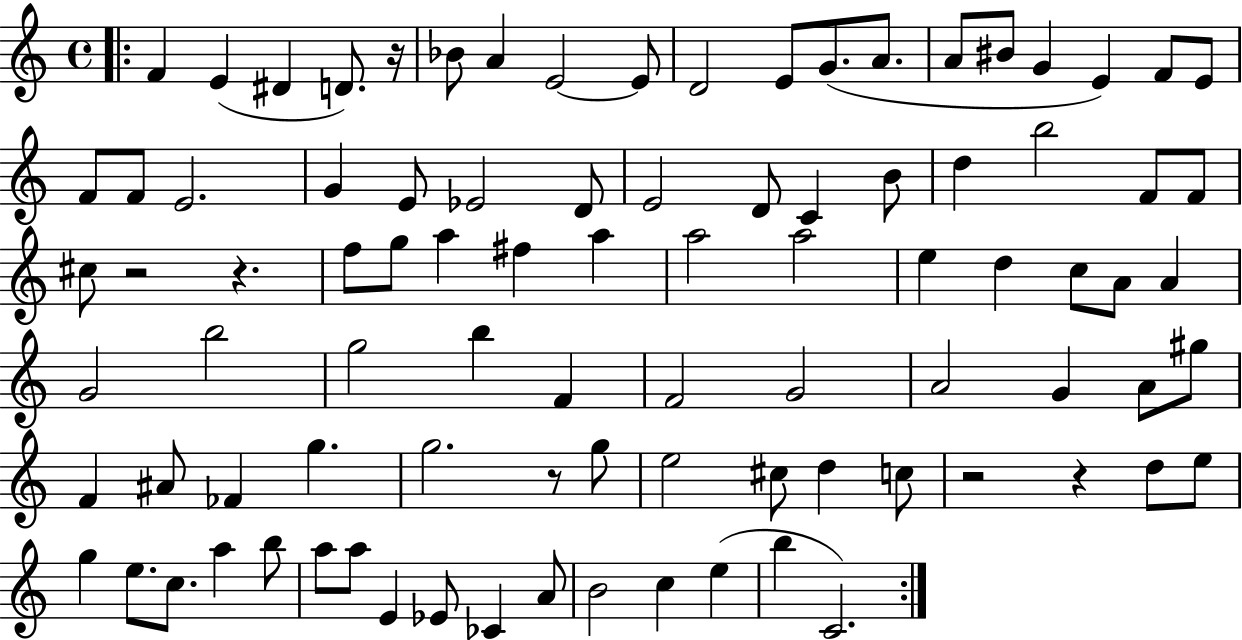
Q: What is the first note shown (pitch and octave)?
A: F4